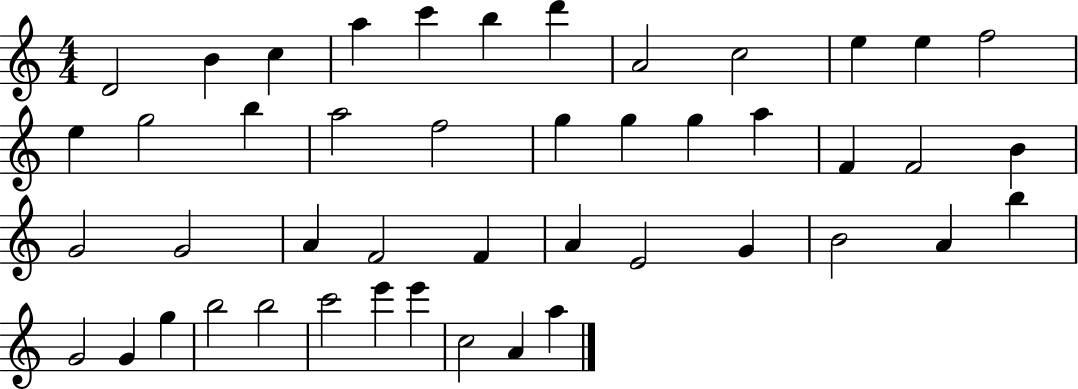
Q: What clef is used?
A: treble